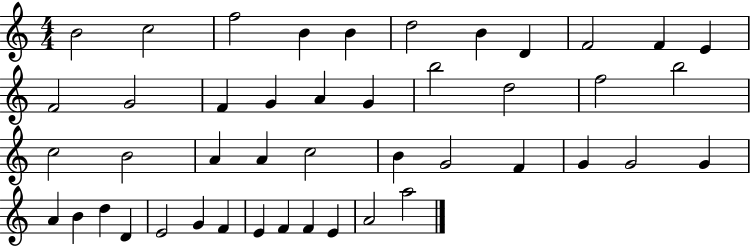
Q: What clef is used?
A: treble